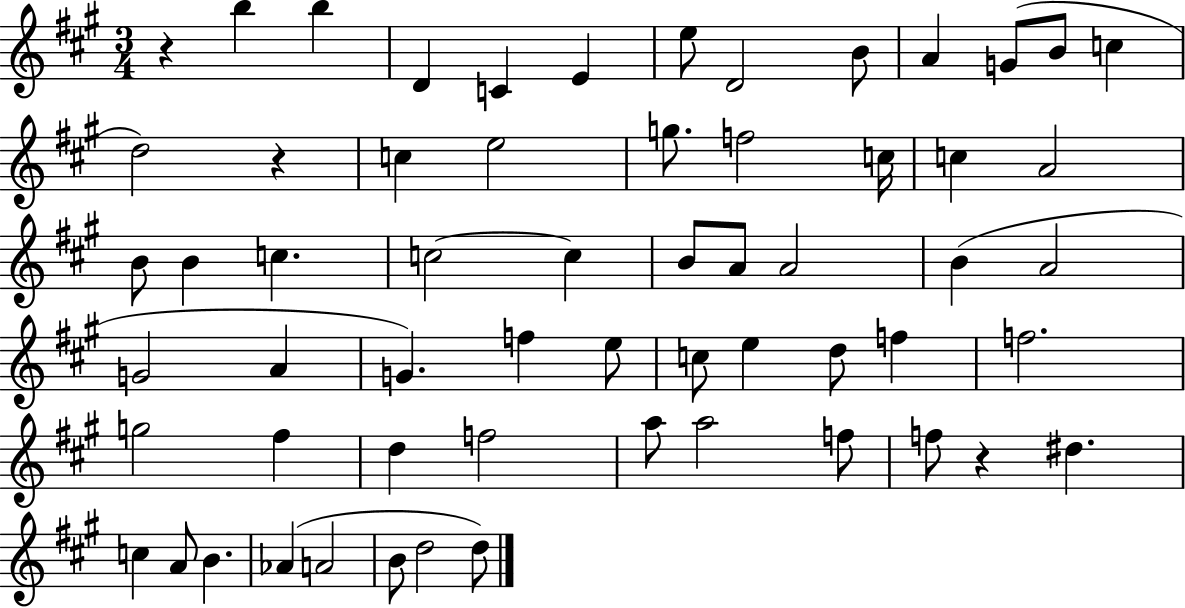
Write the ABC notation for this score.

X:1
T:
M:3/4
L:1/8
K:A
z2 b2 b2 | D2 =C2 E2 | e D4 B | A2 (=G B =c2 |
d4) z2 | =c2 e4 | =g3/2 =f4 =c/2 | =c2 A4 |
B B2 =c3 | =c4- =c2 | B A A4 | (B2 A4 |
=G4 A2 | =G3) =f2 e | =c e2 d =f2 | =f6 |
=g4 f2 | d2 =f4 | a a4 =f | =f z2 ^d3 |
=c2 A B3 | (_A2 =A4 | B d4 d) |]